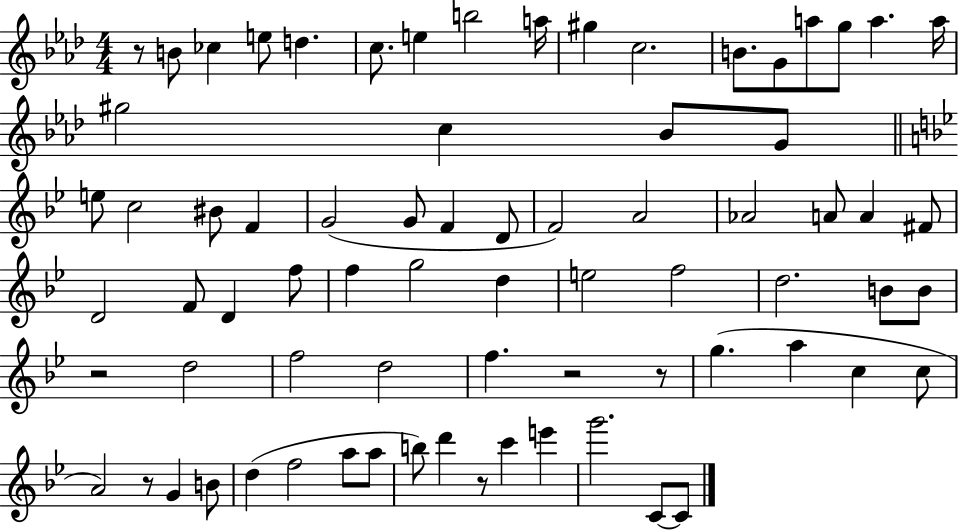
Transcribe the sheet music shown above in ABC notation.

X:1
T:
M:4/4
L:1/8
K:Ab
z =B _c2 =e =d3 | c3/2 =e2 =b4 =a/2 | ^g2 c6 | =B3/2 G =a g =a3 =a/2 |
^g4 c2 B =G ||
K:Bb
=e c4 ^B F2 | (G4 G F2 D | F4) A4 | _A4 =A =A2 ^F |
D4 F D2 f | f2 g4 d2 | =e4 f4 | d6 =B =B |
z4 d4 | f4 d4 | f3 z4 z | (g3 a2 c2 c |
A4) z G2 =B | (d2 f4 a a | =b) d'2 z c'2 =e'2 | g'6 C- C |]